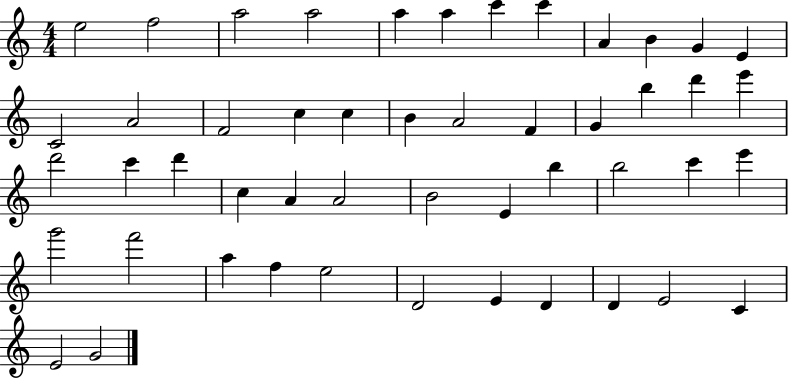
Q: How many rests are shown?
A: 0